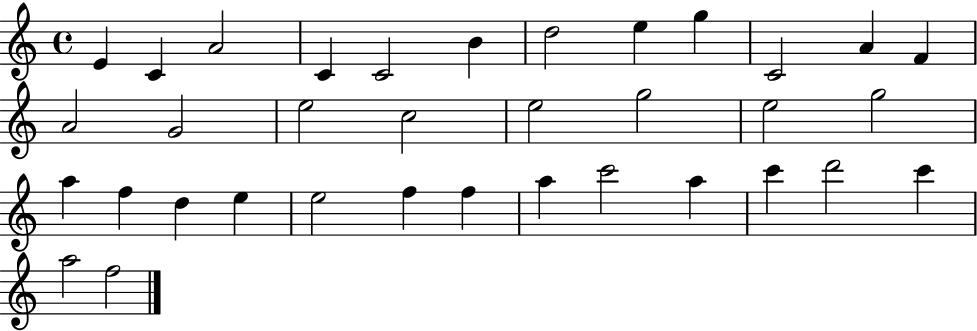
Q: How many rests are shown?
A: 0